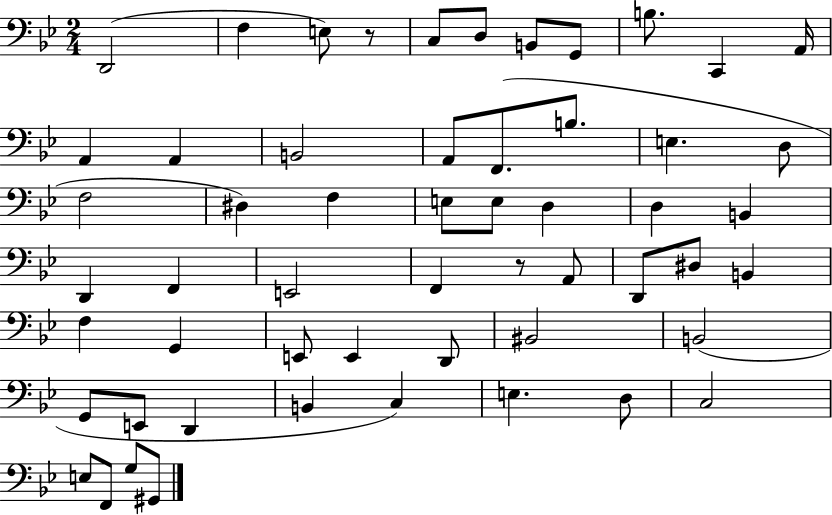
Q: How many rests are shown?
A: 2